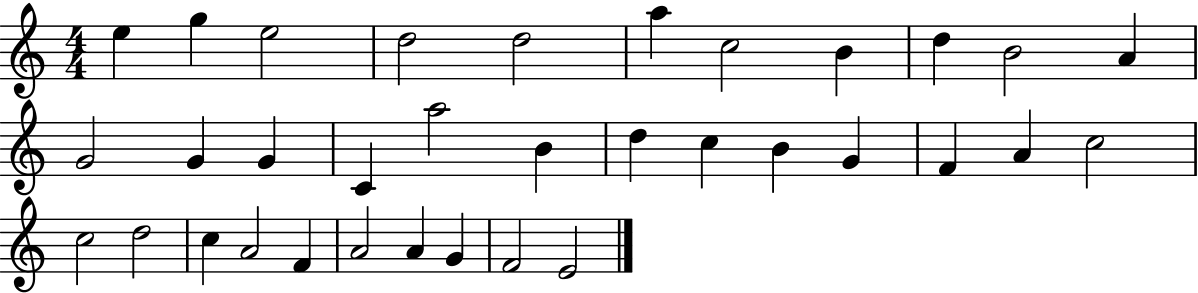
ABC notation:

X:1
T:
M:4/4
L:1/8
K:C
e2 g2 e4 | d4 d4 | a2 c4 B2 | d2 B4 A2 |
G4 G2 G2 | C2 a4 B2 | d2 c2 B2 G2 | F2 A2 c4 |
c4 d4 | c2 A4 F2 | A4 A2 G2 | F4 E4 |]